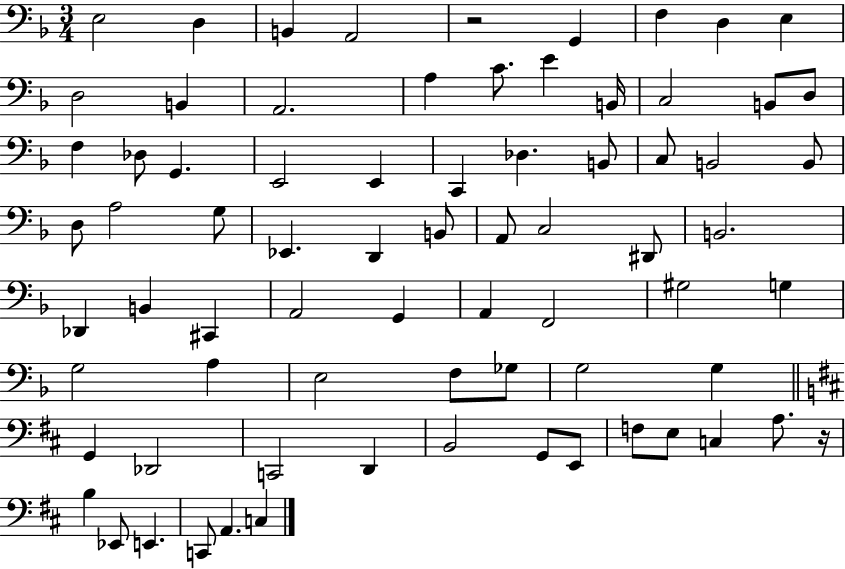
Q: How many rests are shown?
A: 2